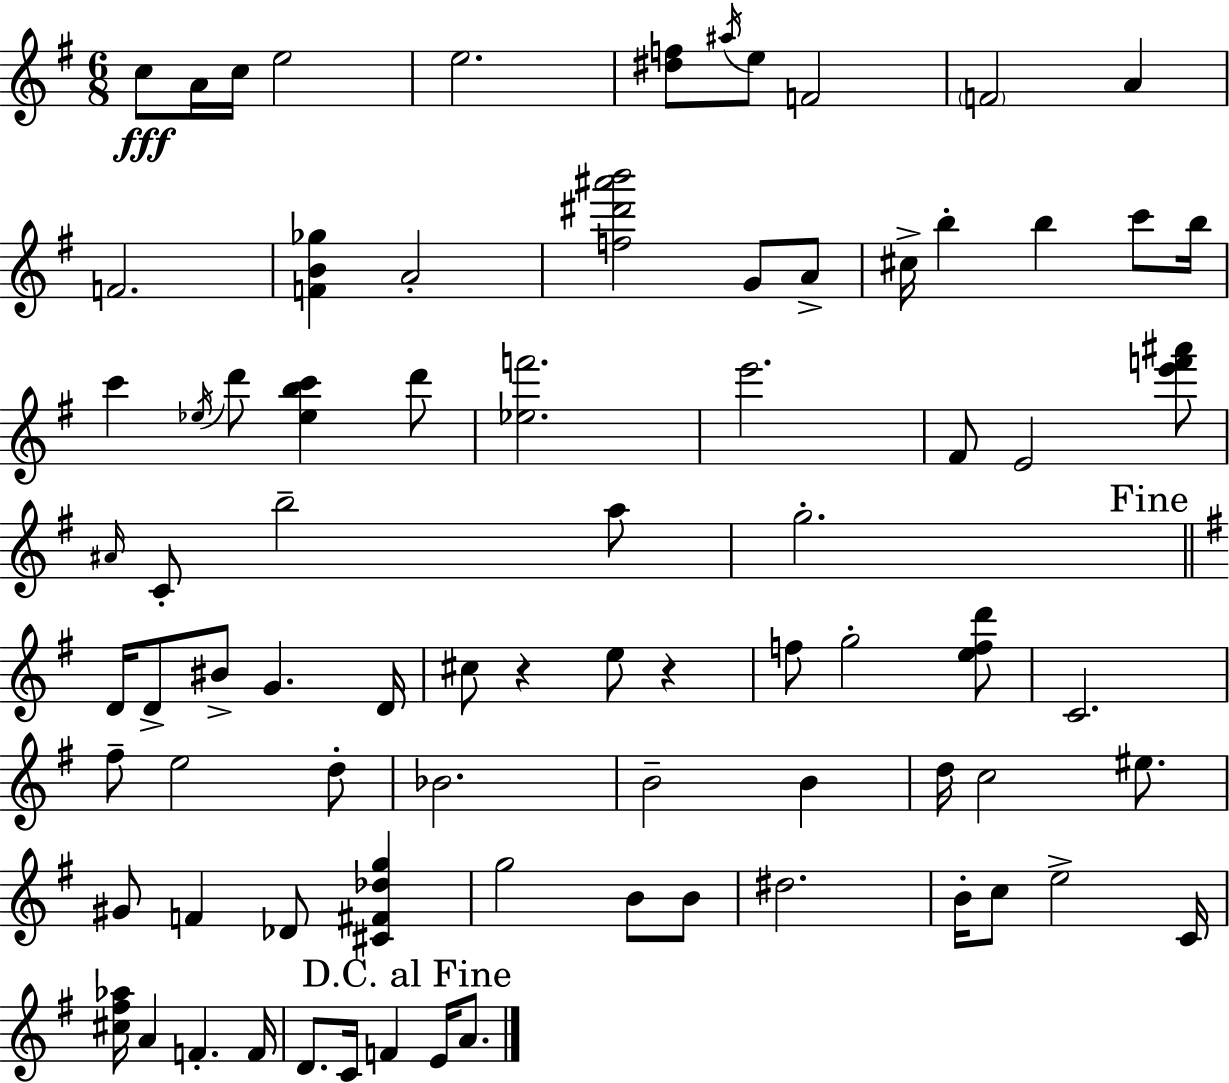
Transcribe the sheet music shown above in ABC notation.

X:1
T:
M:6/8
L:1/8
K:Em
!fff!c A/2 c/2 e4 | e6 | [^d=f] {/^a/2} e =F4 | =F4 A2 |
=F6 | [=FB_g]2 .A4 | [=f^d'^a'b']4 G !accent!=A | !accent!^c/2 .b2 b2 =c' b/2 |
c'2 {/_e/2} d' [_ebc']2 d' | [_e=f']6 | e'6 | F E4 [e'=f'^a'] |
{^A/2} .C !tenuto!b4 =a | .g6 "^Fine"||
K:Em
D/2 !accent!D !accent!^B G3 D/2 | ^c z2 e z2 | =f .g4 [e=fd'] | C6 |
!tenuto!f e4 .d | _B6 | !tenuto!B4 B2 | d/2 c4 ^e3/2 |
^G =F2 _D [^C^F_d=g]2 | g4 B B | ^d6 | .B/2 c !accent!e4 C/2 |
[^cf_a]/2 =A2 .=F3 =F/2 | D3/2 C/2 =F2 E/2 A3/2 "^D.C. al Fine"|]